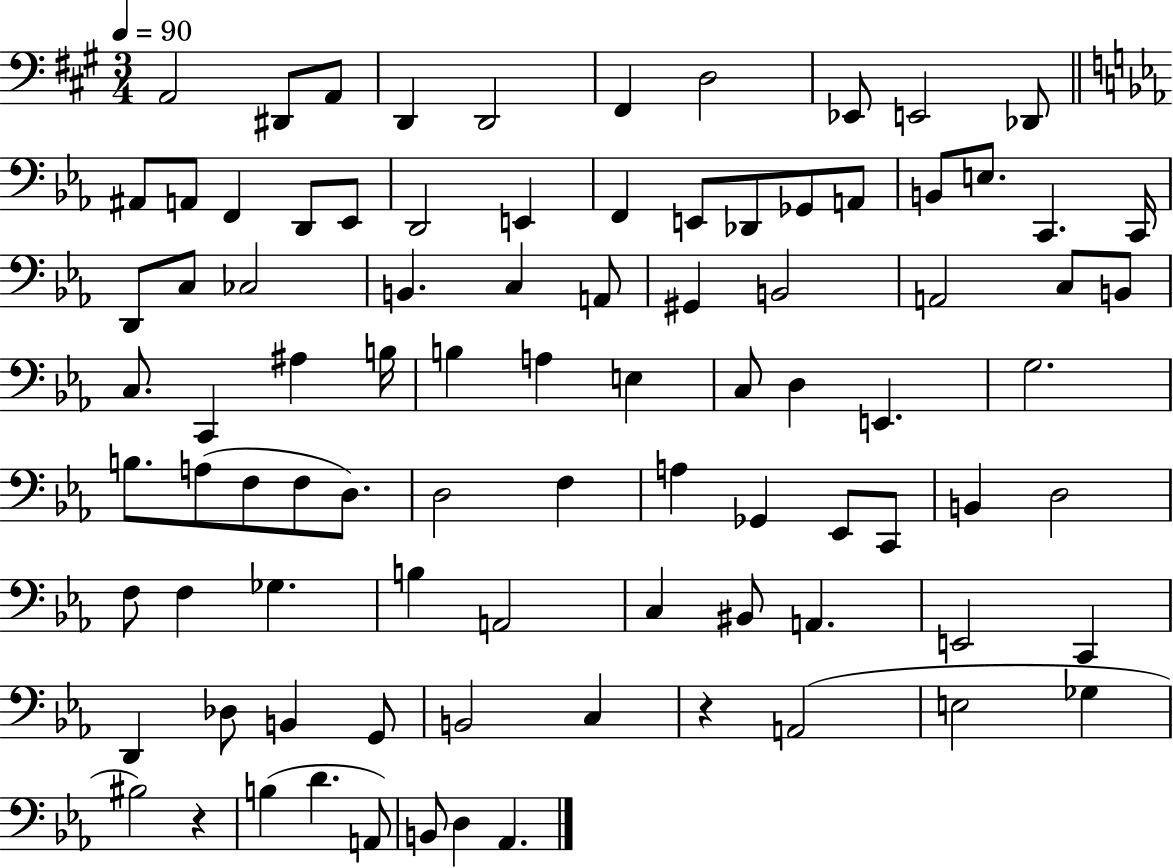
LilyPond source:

{
  \clef bass
  \numericTimeSignature
  \time 3/4
  \key a \major
  \tempo 4 = 90
  a,2 dis,8 a,8 | d,4 d,2 | fis,4 d2 | ees,8 e,2 des,8 | \break \bar "||" \break \key ees \major ais,8 a,8 f,4 d,8 ees,8 | d,2 e,4 | f,4 e,8 des,8 ges,8 a,8 | b,8 e8. c,4. c,16 | \break d,8 c8 ces2 | b,4. c4 a,8 | gis,4 b,2 | a,2 c8 b,8 | \break c8. c,4 ais4 b16 | b4 a4 e4 | c8 d4 e,4. | g2. | \break b8. a8( f8 f8 d8.) | d2 f4 | a4 ges,4 ees,8 c,8 | b,4 d2 | \break f8 f4 ges4. | b4 a,2 | c4 bis,8 a,4. | e,2 c,4 | \break d,4 des8 b,4 g,8 | b,2 c4 | r4 a,2( | e2 ges4 | \break bis2) r4 | b4( d'4. a,8) | b,8 d4 aes,4. | \bar "|."
}